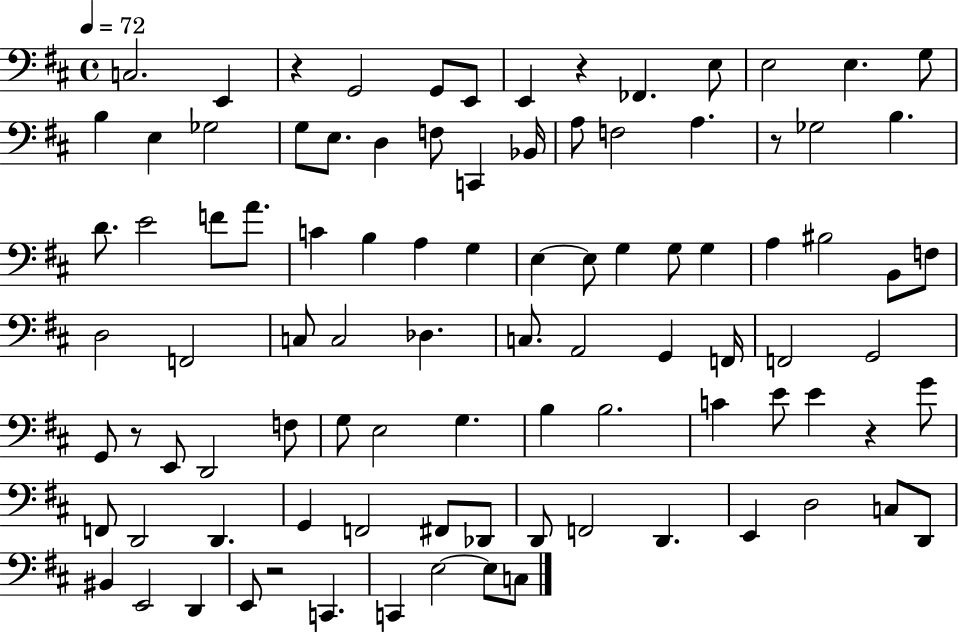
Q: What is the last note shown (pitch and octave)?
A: C3